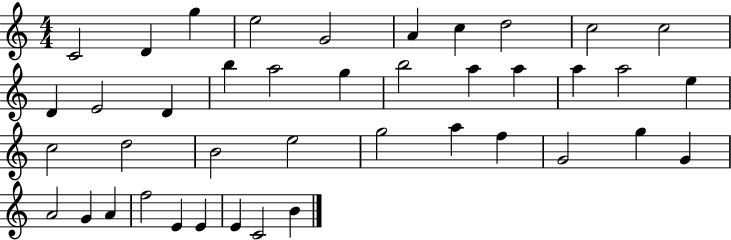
{
  \clef treble
  \numericTimeSignature
  \time 4/4
  \key c \major
  c'2 d'4 g''4 | e''2 g'2 | a'4 c''4 d''2 | c''2 c''2 | \break d'4 e'2 d'4 | b''4 a''2 g''4 | b''2 a''4 a''4 | a''4 a''2 e''4 | \break c''2 d''2 | b'2 e''2 | g''2 a''4 f''4 | g'2 g''4 g'4 | \break a'2 g'4 a'4 | f''2 e'4 e'4 | e'4 c'2 b'4 | \bar "|."
}